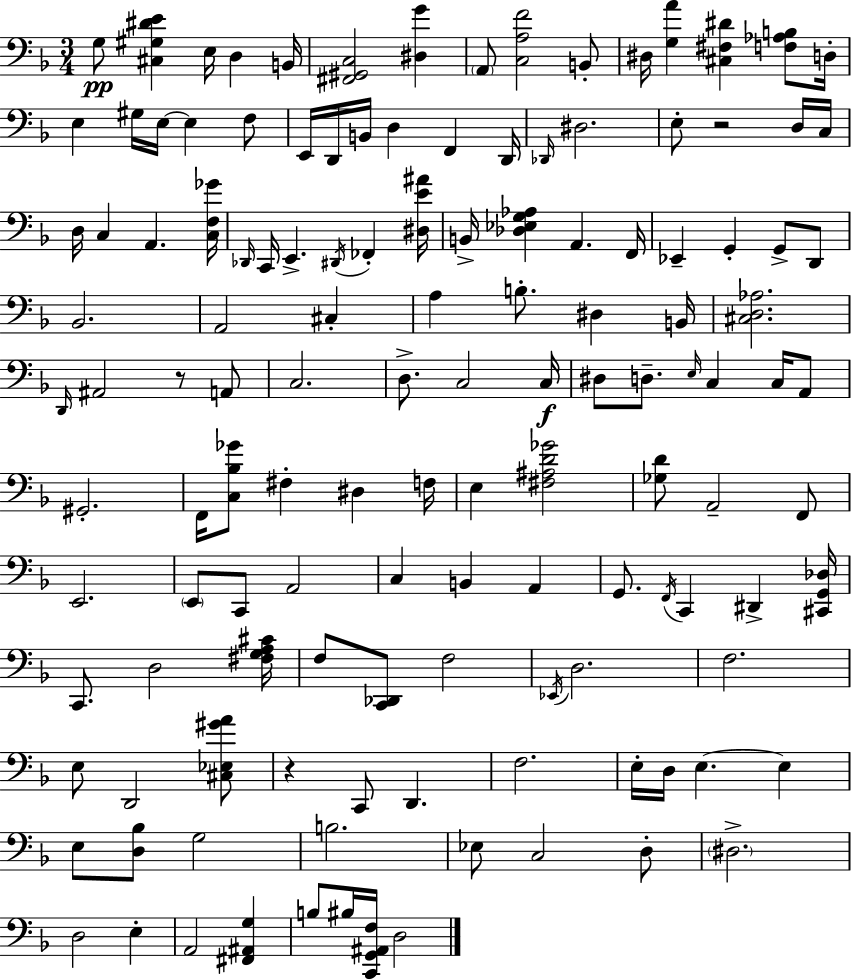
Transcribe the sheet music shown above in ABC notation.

X:1
T:
M:3/4
L:1/8
K:F clef=bass
!pp!G, [^C,^G,^DE]2 E,/2 =D,2 =B,,/2 | [^F,,^G,,C,]4 [^D,=G]2 | A,, [C,A,F]4 .=B,, | ^D,/2 [G,A]2 [^C,^F,^D]2 [=F,_A,=B,] .=D,/2 |
E,2 ^G,/2 E,/2- E,2 F, | E,,/2 D,,/2 =B,,/2 D,2 F,,2 D,,/2 | {_D,,/2} ^D,6 | .E, z4 D,/2 C,/2 |
D,/2 C,2 A,,3 [C,F,_G]/2 | {_D,,/2} C,,/2 !accent!E,,3 {/^D,,/2} ._F,,2 [^D,E^A]/2 | !accent!=B,,/2 [_D,_E,G,_A,]2 =A,,3 F,,/2 | !tenuto!_E,,2 .G,,2 !accent!G,, D,, |
B,,6 | A,,4 .^C,2 | A,2 .=B,3/2 ^D,2 =B,,/2 | [^C,D,_A,]6 |
{D,,/2} ^A,,4 z =A,, | C,6 | !accent!D,3/2 C,4 !f!C,/2 | ^D, !tenuto!=D,3/2 {E,/2} C,2 C,/2 A,, |
.^G,,6 | F,,/2 [C,B,_G] .^F,2 ^D,2 =F,/2 | E,2 [^F,^A,D_G]4 | [_G,D] !tenuto!A,,4 F,, |
E,,6 | E,, C,, A,,4 | C,2 =B,,2 A,,2 | G,,3/2 {/F,,/2} C,,2 !accent!^D,,2 [^C,,G,,_D,]/2 |
C,,3/2 D,4 [^F,G,A,^C]/2 | F, [C,,_D,,] F,4 | {/_E,,/2} D,6 | F,6 |
E, D,,4 [^C,_E,^GA] | z2 C,, D,,3 | F,6 | .E,/2 D,/2 E,3- E,2 |
E, [D,B,] G,4 | =B,6 | _E, C,4 .D, | !accent!^D,6 |
D,4 .E,2 | A,,4 [^F,,^A,,G,]2 | =B, ^B,/2 [C,,G,,^A,,F,]/2 D,4 |]